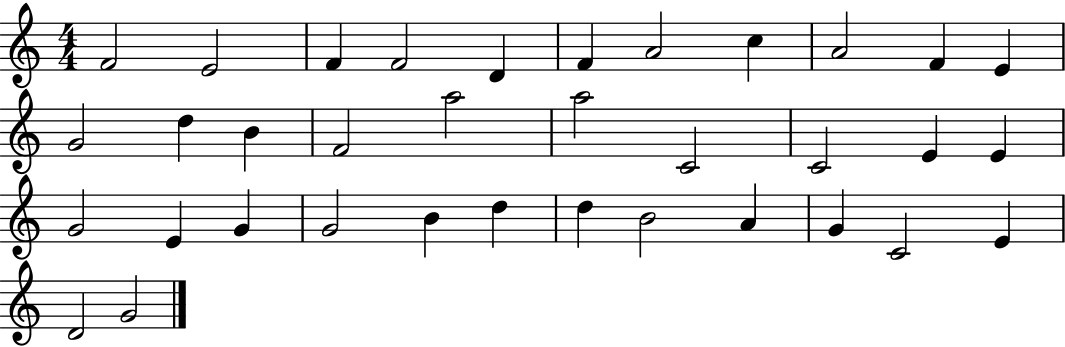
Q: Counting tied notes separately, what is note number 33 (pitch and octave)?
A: E4